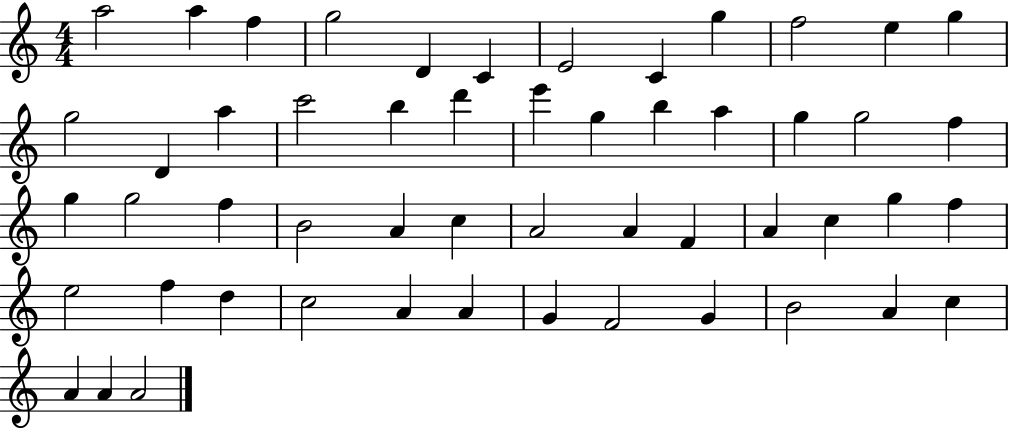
{
  \clef treble
  \numericTimeSignature
  \time 4/4
  \key c \major
  a''2 a''4 f''4 | g''2 d'4 c'4 | e'2 c'4 g''4 | f''2 e''4 g''4 | \break g''2 d'4 a''4 | c'''2 b''4 d'''4 | e'''4 g''4 b''4 a''4 | g''4 g''2 f''4 | \break g''4 g''2 f''4 | b'2 a'4 c''4 | a'2 a'4 f'4 | a'4 c''4 g''4 f''4 | \break e''2 f''4 d''4 | c''2 a'4 a'4 | g'4 f'2 g'4 | b'2 a'4 c''4 | \break a'4 a'4 a'2 | \bar "|."
}